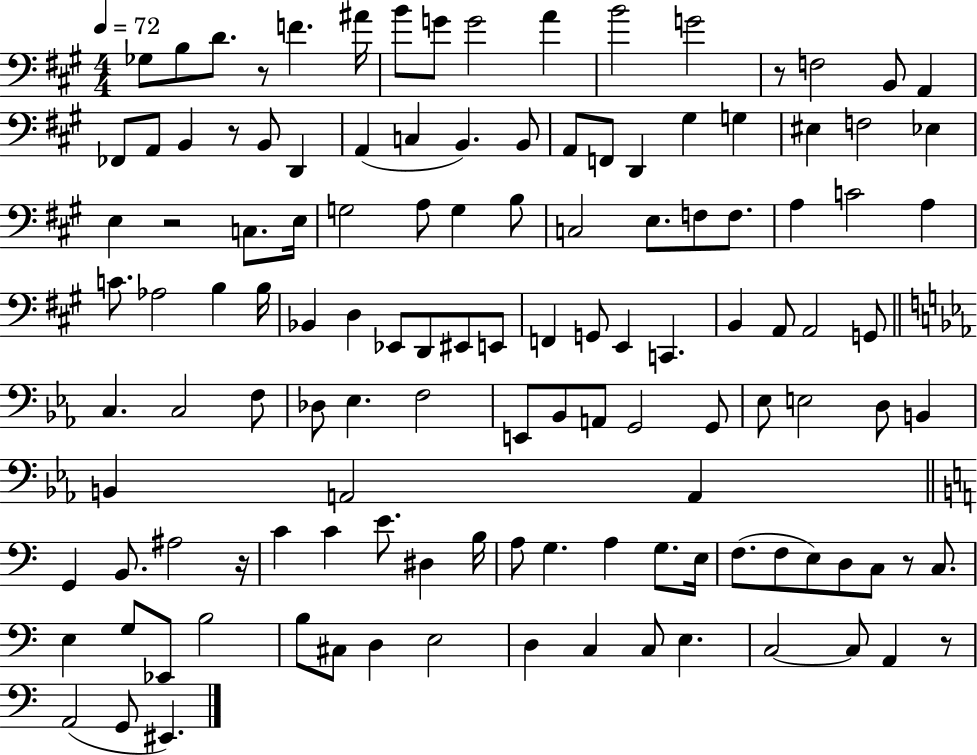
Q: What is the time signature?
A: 4/4